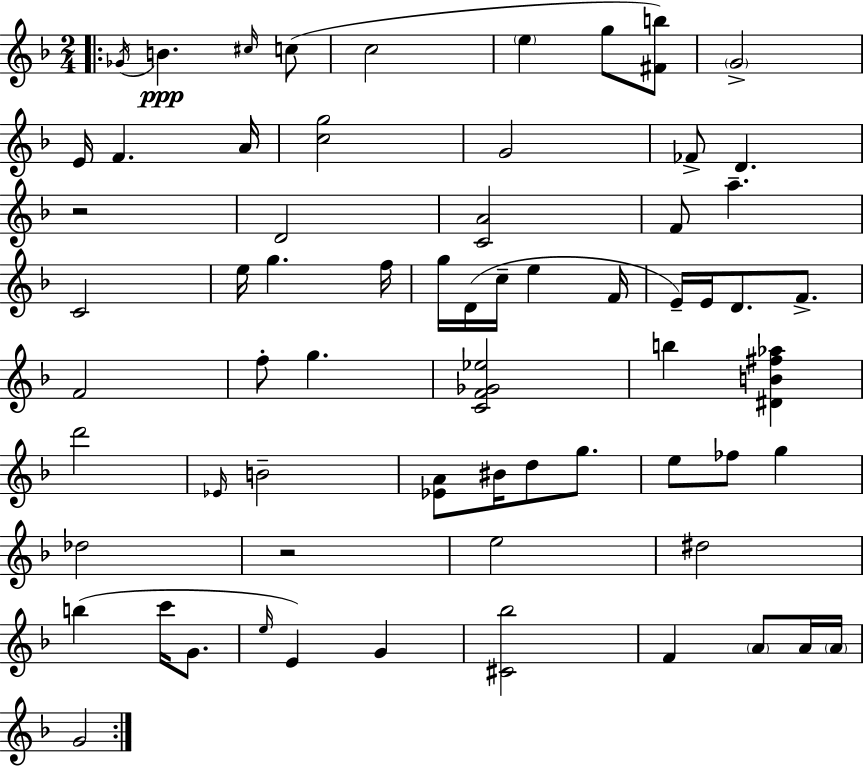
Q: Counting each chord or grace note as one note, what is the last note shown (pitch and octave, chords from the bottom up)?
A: G4